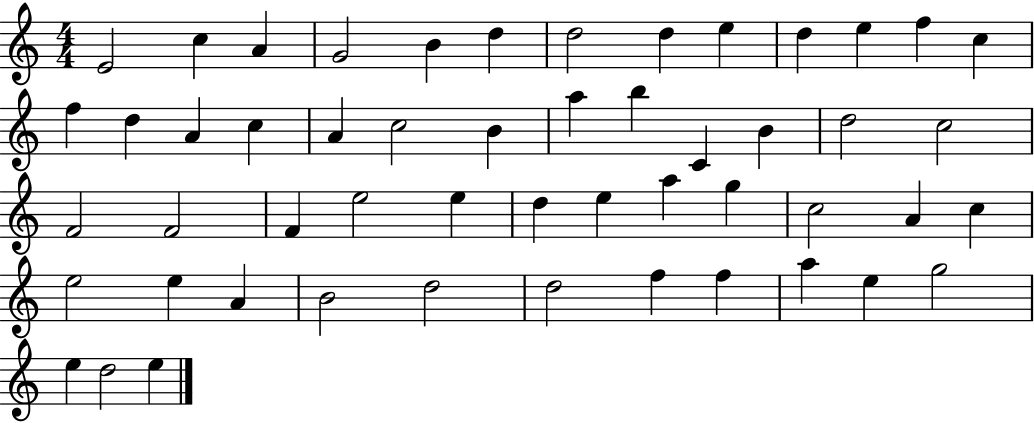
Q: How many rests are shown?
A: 0